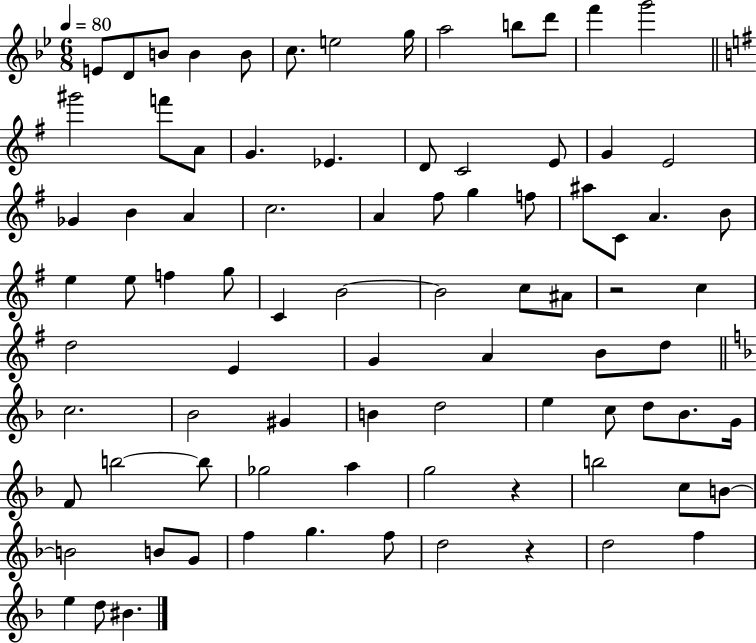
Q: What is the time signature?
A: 6/8